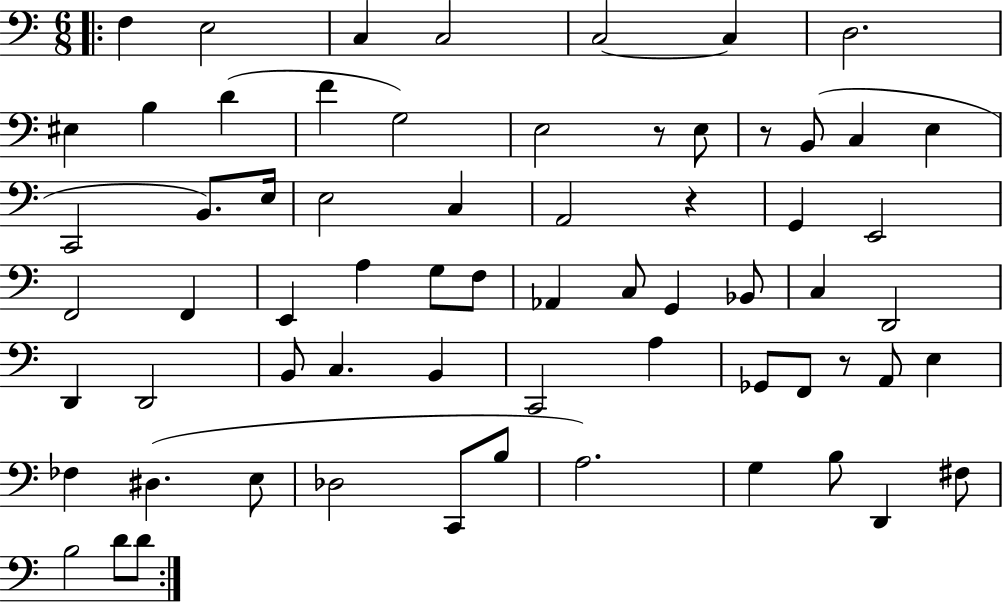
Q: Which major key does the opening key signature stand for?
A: C major